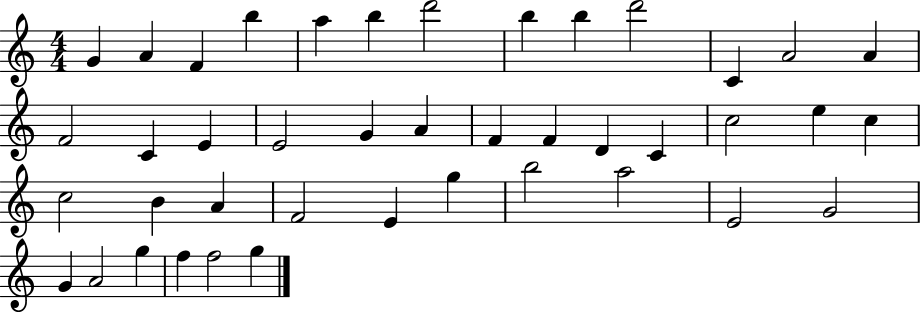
G4/q A4/q F4/q B5/q A5/q B5/q D6/h B5/q B5/q D6/h C4/q A4/h A4/q F4/h C4/q E4/q E4/h G4/q A4/q F4/q F4/q D4/q C4/q C5/h E5/q C5/q C5/h B4/q A4/q F4/h E4/q G5/q B5/h A5/h E4/h G4/h G4/q A4/h G5/q F5/q F5/h G5/q